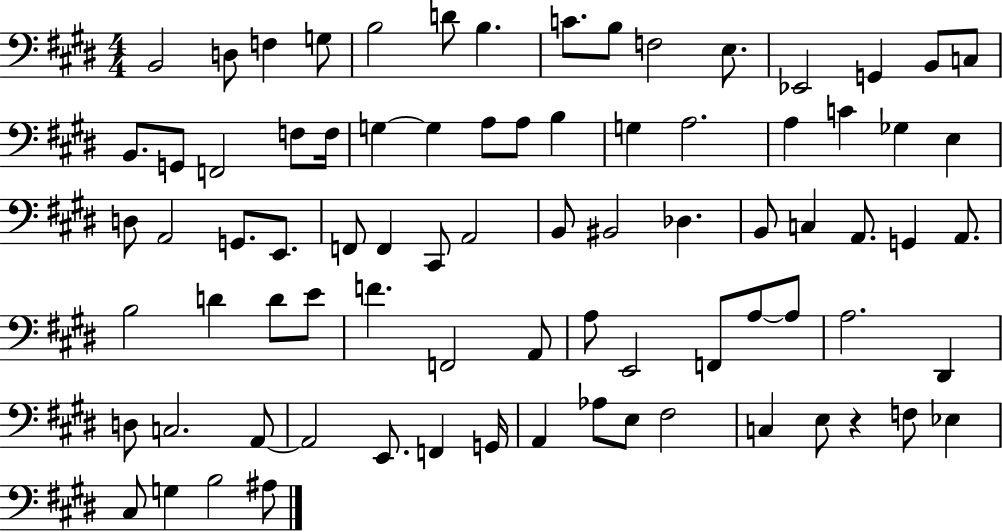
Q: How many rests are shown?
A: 1